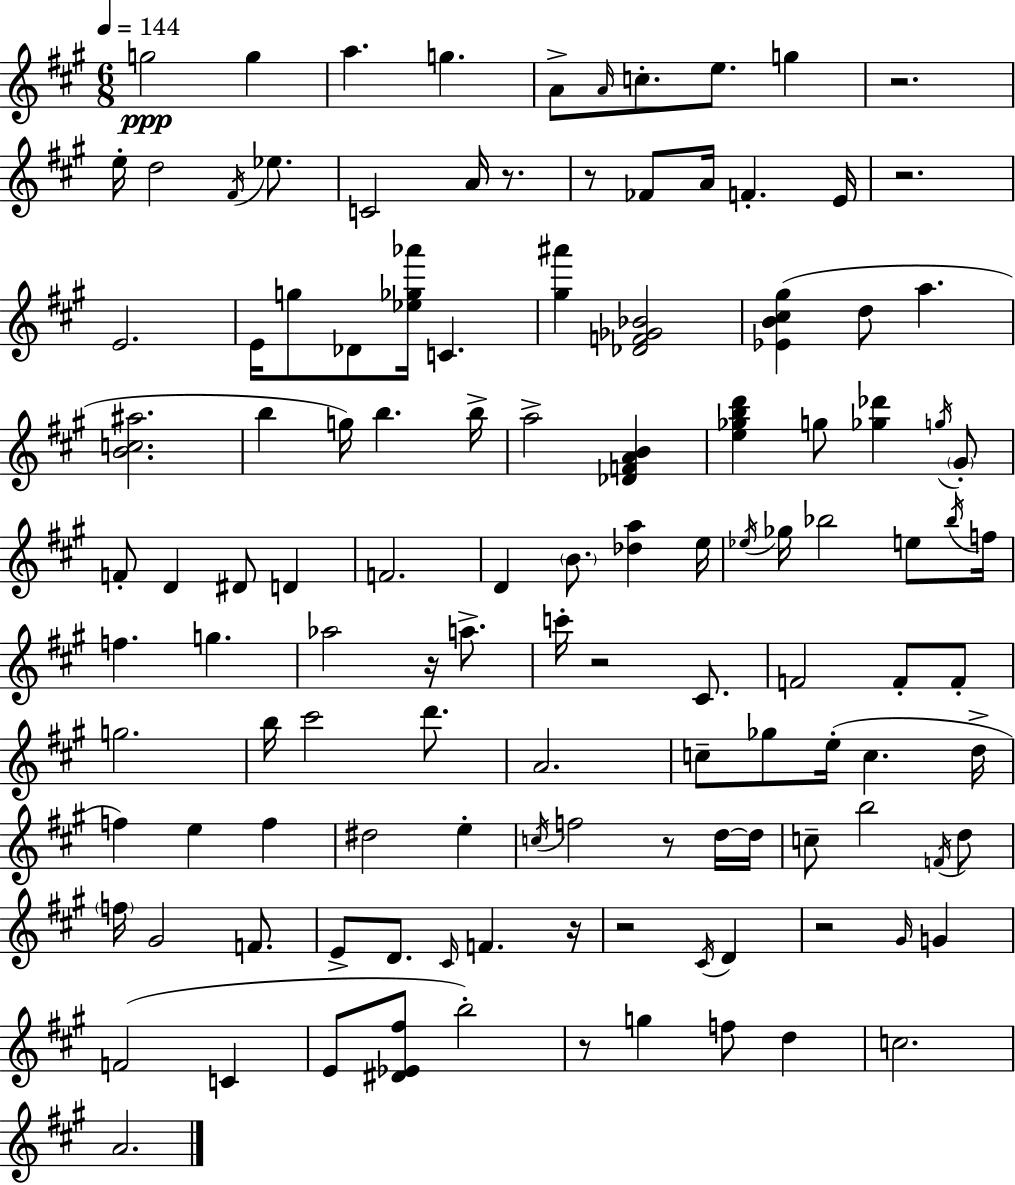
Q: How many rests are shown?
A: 11